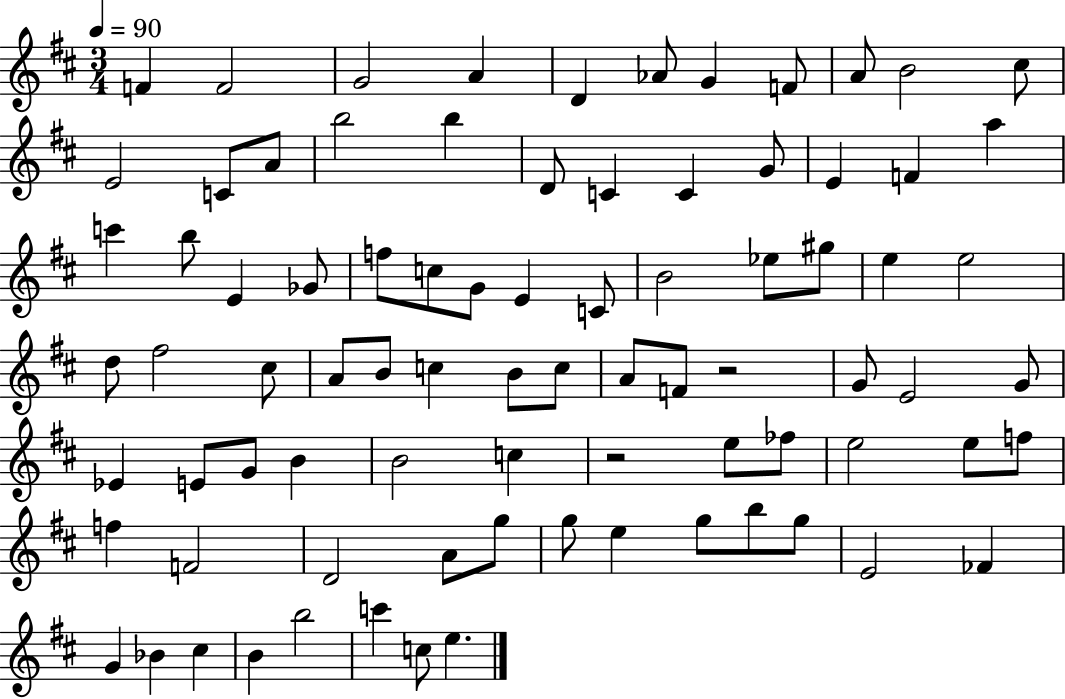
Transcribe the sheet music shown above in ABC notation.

X:1
T:
M:3/4
L:1/8
Q:1/4=90
K:D
=F2 =F4 | G4 A2 | D2 _A G2 =F | A B4 c |
E4 =C A | b4 b2 | D =C2 =C2 G | E2 =F2 a2 |
=c'2 b E2 _G | =f =c G E2 =C | B4 _e ^g | e2 e4 |
d f4 c | A B =c2 B =c | A =F z4 | G E4 G |
_E2 =E G B2 | B4 =c2 | z4 e _f | e4 e =f |
=f2 =F4 | D4 A g | g e2 g b g | E4 _F2 |
G2 _B2 c2 | B2 b4 | =c'2 =c e3 |]